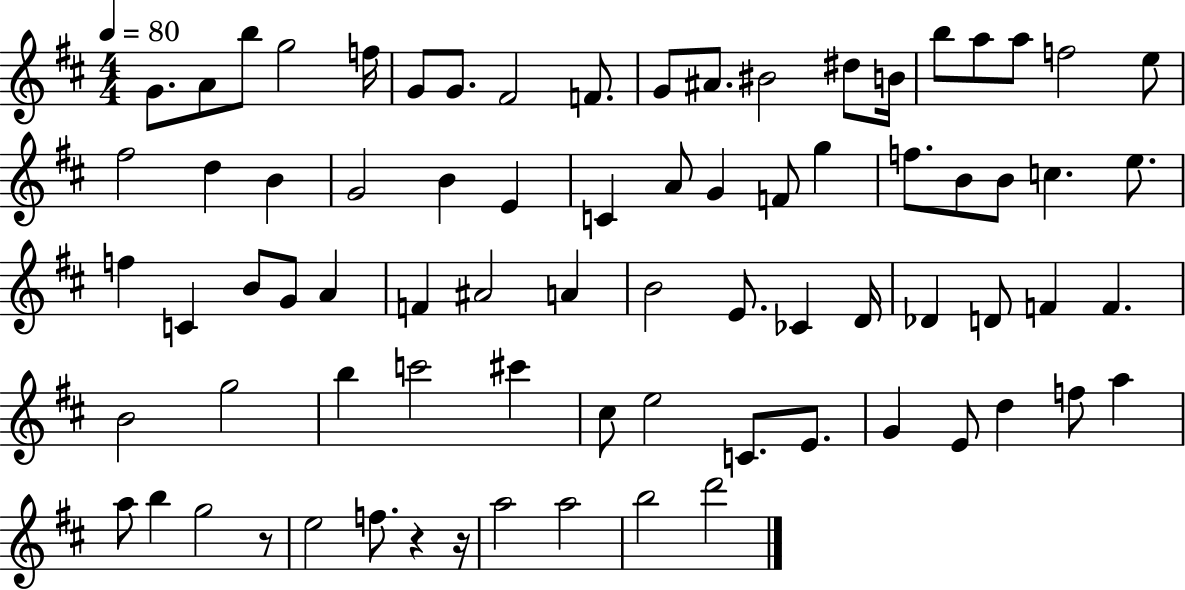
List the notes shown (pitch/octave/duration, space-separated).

G4/e. A4/e B5/e G5/h F5/s G4/e G4/e. F#4/h F4/e. G4/e A#4/e. B#4/h D#5/e B4/s B5/e A5/e A5/e F5/h E5/e F#5/h D5/q B4/q G4/h B4/q E4/q C4/q A4/e G4/q F4/e G5/q F5/e. B4/e B4/e C5/q. E5/e. F5/q C4/q B4/e G4/e A4/q F4/q A#4/h A4/q B4/h E4/e. Cb4/q D4/s Db4/q D4/e F4/q F4/q. B4/h G5/h B5/q C6/h C#6/q C#5/e E5/h C4/e. E4/e. G4/q E4/e D5/q F5/e A5/q A5/e B5/q G5/h R/e E5/h F5/e. R/q R/s A5/h A5/h B5/h D6/h